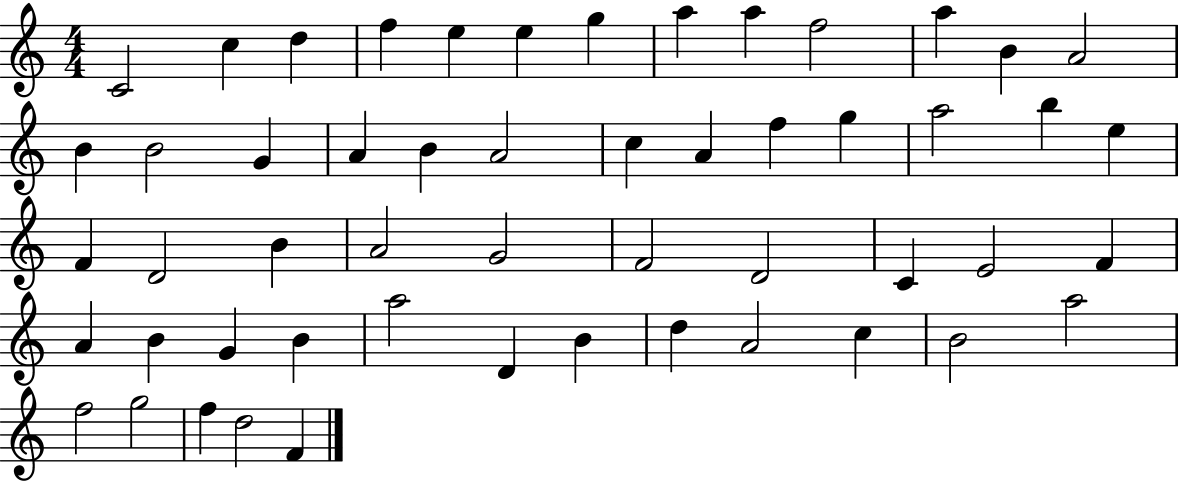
{
  \clef treble
  \numericTimeSignature
  \time 4/4
  \key c \major
  c'2 c''4 d''4 | f''4 e''4 e''4 g''4 | a''4 a''4 f''2 | a''4 b'4 a'2 | \break b'4 b'2 g'4 | a'4 b'4 a'2 | c''4 a'4 f''4 g''4 | a''2 b''4 e''4 | \break f'4 d'2 b'4 | a'2 g'2 | f'2 d'2 | c'4 e'2 f'4 | \break a'4 b'4 g'4 b'4 | a''2 d'4 b'4 | d''4 a'2 c''4 | b'2 a''2 | \break f''2 g''2 | f''4 d''2 f'4 | \bar "|."
}